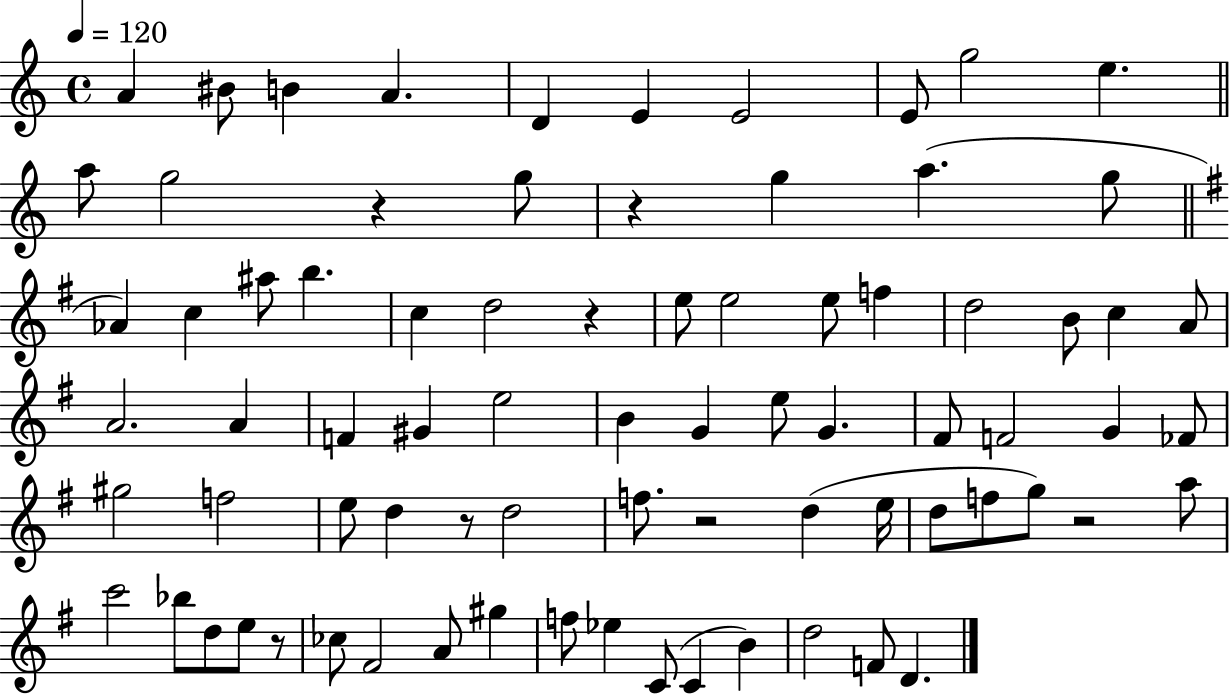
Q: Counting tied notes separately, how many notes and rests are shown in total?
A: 78